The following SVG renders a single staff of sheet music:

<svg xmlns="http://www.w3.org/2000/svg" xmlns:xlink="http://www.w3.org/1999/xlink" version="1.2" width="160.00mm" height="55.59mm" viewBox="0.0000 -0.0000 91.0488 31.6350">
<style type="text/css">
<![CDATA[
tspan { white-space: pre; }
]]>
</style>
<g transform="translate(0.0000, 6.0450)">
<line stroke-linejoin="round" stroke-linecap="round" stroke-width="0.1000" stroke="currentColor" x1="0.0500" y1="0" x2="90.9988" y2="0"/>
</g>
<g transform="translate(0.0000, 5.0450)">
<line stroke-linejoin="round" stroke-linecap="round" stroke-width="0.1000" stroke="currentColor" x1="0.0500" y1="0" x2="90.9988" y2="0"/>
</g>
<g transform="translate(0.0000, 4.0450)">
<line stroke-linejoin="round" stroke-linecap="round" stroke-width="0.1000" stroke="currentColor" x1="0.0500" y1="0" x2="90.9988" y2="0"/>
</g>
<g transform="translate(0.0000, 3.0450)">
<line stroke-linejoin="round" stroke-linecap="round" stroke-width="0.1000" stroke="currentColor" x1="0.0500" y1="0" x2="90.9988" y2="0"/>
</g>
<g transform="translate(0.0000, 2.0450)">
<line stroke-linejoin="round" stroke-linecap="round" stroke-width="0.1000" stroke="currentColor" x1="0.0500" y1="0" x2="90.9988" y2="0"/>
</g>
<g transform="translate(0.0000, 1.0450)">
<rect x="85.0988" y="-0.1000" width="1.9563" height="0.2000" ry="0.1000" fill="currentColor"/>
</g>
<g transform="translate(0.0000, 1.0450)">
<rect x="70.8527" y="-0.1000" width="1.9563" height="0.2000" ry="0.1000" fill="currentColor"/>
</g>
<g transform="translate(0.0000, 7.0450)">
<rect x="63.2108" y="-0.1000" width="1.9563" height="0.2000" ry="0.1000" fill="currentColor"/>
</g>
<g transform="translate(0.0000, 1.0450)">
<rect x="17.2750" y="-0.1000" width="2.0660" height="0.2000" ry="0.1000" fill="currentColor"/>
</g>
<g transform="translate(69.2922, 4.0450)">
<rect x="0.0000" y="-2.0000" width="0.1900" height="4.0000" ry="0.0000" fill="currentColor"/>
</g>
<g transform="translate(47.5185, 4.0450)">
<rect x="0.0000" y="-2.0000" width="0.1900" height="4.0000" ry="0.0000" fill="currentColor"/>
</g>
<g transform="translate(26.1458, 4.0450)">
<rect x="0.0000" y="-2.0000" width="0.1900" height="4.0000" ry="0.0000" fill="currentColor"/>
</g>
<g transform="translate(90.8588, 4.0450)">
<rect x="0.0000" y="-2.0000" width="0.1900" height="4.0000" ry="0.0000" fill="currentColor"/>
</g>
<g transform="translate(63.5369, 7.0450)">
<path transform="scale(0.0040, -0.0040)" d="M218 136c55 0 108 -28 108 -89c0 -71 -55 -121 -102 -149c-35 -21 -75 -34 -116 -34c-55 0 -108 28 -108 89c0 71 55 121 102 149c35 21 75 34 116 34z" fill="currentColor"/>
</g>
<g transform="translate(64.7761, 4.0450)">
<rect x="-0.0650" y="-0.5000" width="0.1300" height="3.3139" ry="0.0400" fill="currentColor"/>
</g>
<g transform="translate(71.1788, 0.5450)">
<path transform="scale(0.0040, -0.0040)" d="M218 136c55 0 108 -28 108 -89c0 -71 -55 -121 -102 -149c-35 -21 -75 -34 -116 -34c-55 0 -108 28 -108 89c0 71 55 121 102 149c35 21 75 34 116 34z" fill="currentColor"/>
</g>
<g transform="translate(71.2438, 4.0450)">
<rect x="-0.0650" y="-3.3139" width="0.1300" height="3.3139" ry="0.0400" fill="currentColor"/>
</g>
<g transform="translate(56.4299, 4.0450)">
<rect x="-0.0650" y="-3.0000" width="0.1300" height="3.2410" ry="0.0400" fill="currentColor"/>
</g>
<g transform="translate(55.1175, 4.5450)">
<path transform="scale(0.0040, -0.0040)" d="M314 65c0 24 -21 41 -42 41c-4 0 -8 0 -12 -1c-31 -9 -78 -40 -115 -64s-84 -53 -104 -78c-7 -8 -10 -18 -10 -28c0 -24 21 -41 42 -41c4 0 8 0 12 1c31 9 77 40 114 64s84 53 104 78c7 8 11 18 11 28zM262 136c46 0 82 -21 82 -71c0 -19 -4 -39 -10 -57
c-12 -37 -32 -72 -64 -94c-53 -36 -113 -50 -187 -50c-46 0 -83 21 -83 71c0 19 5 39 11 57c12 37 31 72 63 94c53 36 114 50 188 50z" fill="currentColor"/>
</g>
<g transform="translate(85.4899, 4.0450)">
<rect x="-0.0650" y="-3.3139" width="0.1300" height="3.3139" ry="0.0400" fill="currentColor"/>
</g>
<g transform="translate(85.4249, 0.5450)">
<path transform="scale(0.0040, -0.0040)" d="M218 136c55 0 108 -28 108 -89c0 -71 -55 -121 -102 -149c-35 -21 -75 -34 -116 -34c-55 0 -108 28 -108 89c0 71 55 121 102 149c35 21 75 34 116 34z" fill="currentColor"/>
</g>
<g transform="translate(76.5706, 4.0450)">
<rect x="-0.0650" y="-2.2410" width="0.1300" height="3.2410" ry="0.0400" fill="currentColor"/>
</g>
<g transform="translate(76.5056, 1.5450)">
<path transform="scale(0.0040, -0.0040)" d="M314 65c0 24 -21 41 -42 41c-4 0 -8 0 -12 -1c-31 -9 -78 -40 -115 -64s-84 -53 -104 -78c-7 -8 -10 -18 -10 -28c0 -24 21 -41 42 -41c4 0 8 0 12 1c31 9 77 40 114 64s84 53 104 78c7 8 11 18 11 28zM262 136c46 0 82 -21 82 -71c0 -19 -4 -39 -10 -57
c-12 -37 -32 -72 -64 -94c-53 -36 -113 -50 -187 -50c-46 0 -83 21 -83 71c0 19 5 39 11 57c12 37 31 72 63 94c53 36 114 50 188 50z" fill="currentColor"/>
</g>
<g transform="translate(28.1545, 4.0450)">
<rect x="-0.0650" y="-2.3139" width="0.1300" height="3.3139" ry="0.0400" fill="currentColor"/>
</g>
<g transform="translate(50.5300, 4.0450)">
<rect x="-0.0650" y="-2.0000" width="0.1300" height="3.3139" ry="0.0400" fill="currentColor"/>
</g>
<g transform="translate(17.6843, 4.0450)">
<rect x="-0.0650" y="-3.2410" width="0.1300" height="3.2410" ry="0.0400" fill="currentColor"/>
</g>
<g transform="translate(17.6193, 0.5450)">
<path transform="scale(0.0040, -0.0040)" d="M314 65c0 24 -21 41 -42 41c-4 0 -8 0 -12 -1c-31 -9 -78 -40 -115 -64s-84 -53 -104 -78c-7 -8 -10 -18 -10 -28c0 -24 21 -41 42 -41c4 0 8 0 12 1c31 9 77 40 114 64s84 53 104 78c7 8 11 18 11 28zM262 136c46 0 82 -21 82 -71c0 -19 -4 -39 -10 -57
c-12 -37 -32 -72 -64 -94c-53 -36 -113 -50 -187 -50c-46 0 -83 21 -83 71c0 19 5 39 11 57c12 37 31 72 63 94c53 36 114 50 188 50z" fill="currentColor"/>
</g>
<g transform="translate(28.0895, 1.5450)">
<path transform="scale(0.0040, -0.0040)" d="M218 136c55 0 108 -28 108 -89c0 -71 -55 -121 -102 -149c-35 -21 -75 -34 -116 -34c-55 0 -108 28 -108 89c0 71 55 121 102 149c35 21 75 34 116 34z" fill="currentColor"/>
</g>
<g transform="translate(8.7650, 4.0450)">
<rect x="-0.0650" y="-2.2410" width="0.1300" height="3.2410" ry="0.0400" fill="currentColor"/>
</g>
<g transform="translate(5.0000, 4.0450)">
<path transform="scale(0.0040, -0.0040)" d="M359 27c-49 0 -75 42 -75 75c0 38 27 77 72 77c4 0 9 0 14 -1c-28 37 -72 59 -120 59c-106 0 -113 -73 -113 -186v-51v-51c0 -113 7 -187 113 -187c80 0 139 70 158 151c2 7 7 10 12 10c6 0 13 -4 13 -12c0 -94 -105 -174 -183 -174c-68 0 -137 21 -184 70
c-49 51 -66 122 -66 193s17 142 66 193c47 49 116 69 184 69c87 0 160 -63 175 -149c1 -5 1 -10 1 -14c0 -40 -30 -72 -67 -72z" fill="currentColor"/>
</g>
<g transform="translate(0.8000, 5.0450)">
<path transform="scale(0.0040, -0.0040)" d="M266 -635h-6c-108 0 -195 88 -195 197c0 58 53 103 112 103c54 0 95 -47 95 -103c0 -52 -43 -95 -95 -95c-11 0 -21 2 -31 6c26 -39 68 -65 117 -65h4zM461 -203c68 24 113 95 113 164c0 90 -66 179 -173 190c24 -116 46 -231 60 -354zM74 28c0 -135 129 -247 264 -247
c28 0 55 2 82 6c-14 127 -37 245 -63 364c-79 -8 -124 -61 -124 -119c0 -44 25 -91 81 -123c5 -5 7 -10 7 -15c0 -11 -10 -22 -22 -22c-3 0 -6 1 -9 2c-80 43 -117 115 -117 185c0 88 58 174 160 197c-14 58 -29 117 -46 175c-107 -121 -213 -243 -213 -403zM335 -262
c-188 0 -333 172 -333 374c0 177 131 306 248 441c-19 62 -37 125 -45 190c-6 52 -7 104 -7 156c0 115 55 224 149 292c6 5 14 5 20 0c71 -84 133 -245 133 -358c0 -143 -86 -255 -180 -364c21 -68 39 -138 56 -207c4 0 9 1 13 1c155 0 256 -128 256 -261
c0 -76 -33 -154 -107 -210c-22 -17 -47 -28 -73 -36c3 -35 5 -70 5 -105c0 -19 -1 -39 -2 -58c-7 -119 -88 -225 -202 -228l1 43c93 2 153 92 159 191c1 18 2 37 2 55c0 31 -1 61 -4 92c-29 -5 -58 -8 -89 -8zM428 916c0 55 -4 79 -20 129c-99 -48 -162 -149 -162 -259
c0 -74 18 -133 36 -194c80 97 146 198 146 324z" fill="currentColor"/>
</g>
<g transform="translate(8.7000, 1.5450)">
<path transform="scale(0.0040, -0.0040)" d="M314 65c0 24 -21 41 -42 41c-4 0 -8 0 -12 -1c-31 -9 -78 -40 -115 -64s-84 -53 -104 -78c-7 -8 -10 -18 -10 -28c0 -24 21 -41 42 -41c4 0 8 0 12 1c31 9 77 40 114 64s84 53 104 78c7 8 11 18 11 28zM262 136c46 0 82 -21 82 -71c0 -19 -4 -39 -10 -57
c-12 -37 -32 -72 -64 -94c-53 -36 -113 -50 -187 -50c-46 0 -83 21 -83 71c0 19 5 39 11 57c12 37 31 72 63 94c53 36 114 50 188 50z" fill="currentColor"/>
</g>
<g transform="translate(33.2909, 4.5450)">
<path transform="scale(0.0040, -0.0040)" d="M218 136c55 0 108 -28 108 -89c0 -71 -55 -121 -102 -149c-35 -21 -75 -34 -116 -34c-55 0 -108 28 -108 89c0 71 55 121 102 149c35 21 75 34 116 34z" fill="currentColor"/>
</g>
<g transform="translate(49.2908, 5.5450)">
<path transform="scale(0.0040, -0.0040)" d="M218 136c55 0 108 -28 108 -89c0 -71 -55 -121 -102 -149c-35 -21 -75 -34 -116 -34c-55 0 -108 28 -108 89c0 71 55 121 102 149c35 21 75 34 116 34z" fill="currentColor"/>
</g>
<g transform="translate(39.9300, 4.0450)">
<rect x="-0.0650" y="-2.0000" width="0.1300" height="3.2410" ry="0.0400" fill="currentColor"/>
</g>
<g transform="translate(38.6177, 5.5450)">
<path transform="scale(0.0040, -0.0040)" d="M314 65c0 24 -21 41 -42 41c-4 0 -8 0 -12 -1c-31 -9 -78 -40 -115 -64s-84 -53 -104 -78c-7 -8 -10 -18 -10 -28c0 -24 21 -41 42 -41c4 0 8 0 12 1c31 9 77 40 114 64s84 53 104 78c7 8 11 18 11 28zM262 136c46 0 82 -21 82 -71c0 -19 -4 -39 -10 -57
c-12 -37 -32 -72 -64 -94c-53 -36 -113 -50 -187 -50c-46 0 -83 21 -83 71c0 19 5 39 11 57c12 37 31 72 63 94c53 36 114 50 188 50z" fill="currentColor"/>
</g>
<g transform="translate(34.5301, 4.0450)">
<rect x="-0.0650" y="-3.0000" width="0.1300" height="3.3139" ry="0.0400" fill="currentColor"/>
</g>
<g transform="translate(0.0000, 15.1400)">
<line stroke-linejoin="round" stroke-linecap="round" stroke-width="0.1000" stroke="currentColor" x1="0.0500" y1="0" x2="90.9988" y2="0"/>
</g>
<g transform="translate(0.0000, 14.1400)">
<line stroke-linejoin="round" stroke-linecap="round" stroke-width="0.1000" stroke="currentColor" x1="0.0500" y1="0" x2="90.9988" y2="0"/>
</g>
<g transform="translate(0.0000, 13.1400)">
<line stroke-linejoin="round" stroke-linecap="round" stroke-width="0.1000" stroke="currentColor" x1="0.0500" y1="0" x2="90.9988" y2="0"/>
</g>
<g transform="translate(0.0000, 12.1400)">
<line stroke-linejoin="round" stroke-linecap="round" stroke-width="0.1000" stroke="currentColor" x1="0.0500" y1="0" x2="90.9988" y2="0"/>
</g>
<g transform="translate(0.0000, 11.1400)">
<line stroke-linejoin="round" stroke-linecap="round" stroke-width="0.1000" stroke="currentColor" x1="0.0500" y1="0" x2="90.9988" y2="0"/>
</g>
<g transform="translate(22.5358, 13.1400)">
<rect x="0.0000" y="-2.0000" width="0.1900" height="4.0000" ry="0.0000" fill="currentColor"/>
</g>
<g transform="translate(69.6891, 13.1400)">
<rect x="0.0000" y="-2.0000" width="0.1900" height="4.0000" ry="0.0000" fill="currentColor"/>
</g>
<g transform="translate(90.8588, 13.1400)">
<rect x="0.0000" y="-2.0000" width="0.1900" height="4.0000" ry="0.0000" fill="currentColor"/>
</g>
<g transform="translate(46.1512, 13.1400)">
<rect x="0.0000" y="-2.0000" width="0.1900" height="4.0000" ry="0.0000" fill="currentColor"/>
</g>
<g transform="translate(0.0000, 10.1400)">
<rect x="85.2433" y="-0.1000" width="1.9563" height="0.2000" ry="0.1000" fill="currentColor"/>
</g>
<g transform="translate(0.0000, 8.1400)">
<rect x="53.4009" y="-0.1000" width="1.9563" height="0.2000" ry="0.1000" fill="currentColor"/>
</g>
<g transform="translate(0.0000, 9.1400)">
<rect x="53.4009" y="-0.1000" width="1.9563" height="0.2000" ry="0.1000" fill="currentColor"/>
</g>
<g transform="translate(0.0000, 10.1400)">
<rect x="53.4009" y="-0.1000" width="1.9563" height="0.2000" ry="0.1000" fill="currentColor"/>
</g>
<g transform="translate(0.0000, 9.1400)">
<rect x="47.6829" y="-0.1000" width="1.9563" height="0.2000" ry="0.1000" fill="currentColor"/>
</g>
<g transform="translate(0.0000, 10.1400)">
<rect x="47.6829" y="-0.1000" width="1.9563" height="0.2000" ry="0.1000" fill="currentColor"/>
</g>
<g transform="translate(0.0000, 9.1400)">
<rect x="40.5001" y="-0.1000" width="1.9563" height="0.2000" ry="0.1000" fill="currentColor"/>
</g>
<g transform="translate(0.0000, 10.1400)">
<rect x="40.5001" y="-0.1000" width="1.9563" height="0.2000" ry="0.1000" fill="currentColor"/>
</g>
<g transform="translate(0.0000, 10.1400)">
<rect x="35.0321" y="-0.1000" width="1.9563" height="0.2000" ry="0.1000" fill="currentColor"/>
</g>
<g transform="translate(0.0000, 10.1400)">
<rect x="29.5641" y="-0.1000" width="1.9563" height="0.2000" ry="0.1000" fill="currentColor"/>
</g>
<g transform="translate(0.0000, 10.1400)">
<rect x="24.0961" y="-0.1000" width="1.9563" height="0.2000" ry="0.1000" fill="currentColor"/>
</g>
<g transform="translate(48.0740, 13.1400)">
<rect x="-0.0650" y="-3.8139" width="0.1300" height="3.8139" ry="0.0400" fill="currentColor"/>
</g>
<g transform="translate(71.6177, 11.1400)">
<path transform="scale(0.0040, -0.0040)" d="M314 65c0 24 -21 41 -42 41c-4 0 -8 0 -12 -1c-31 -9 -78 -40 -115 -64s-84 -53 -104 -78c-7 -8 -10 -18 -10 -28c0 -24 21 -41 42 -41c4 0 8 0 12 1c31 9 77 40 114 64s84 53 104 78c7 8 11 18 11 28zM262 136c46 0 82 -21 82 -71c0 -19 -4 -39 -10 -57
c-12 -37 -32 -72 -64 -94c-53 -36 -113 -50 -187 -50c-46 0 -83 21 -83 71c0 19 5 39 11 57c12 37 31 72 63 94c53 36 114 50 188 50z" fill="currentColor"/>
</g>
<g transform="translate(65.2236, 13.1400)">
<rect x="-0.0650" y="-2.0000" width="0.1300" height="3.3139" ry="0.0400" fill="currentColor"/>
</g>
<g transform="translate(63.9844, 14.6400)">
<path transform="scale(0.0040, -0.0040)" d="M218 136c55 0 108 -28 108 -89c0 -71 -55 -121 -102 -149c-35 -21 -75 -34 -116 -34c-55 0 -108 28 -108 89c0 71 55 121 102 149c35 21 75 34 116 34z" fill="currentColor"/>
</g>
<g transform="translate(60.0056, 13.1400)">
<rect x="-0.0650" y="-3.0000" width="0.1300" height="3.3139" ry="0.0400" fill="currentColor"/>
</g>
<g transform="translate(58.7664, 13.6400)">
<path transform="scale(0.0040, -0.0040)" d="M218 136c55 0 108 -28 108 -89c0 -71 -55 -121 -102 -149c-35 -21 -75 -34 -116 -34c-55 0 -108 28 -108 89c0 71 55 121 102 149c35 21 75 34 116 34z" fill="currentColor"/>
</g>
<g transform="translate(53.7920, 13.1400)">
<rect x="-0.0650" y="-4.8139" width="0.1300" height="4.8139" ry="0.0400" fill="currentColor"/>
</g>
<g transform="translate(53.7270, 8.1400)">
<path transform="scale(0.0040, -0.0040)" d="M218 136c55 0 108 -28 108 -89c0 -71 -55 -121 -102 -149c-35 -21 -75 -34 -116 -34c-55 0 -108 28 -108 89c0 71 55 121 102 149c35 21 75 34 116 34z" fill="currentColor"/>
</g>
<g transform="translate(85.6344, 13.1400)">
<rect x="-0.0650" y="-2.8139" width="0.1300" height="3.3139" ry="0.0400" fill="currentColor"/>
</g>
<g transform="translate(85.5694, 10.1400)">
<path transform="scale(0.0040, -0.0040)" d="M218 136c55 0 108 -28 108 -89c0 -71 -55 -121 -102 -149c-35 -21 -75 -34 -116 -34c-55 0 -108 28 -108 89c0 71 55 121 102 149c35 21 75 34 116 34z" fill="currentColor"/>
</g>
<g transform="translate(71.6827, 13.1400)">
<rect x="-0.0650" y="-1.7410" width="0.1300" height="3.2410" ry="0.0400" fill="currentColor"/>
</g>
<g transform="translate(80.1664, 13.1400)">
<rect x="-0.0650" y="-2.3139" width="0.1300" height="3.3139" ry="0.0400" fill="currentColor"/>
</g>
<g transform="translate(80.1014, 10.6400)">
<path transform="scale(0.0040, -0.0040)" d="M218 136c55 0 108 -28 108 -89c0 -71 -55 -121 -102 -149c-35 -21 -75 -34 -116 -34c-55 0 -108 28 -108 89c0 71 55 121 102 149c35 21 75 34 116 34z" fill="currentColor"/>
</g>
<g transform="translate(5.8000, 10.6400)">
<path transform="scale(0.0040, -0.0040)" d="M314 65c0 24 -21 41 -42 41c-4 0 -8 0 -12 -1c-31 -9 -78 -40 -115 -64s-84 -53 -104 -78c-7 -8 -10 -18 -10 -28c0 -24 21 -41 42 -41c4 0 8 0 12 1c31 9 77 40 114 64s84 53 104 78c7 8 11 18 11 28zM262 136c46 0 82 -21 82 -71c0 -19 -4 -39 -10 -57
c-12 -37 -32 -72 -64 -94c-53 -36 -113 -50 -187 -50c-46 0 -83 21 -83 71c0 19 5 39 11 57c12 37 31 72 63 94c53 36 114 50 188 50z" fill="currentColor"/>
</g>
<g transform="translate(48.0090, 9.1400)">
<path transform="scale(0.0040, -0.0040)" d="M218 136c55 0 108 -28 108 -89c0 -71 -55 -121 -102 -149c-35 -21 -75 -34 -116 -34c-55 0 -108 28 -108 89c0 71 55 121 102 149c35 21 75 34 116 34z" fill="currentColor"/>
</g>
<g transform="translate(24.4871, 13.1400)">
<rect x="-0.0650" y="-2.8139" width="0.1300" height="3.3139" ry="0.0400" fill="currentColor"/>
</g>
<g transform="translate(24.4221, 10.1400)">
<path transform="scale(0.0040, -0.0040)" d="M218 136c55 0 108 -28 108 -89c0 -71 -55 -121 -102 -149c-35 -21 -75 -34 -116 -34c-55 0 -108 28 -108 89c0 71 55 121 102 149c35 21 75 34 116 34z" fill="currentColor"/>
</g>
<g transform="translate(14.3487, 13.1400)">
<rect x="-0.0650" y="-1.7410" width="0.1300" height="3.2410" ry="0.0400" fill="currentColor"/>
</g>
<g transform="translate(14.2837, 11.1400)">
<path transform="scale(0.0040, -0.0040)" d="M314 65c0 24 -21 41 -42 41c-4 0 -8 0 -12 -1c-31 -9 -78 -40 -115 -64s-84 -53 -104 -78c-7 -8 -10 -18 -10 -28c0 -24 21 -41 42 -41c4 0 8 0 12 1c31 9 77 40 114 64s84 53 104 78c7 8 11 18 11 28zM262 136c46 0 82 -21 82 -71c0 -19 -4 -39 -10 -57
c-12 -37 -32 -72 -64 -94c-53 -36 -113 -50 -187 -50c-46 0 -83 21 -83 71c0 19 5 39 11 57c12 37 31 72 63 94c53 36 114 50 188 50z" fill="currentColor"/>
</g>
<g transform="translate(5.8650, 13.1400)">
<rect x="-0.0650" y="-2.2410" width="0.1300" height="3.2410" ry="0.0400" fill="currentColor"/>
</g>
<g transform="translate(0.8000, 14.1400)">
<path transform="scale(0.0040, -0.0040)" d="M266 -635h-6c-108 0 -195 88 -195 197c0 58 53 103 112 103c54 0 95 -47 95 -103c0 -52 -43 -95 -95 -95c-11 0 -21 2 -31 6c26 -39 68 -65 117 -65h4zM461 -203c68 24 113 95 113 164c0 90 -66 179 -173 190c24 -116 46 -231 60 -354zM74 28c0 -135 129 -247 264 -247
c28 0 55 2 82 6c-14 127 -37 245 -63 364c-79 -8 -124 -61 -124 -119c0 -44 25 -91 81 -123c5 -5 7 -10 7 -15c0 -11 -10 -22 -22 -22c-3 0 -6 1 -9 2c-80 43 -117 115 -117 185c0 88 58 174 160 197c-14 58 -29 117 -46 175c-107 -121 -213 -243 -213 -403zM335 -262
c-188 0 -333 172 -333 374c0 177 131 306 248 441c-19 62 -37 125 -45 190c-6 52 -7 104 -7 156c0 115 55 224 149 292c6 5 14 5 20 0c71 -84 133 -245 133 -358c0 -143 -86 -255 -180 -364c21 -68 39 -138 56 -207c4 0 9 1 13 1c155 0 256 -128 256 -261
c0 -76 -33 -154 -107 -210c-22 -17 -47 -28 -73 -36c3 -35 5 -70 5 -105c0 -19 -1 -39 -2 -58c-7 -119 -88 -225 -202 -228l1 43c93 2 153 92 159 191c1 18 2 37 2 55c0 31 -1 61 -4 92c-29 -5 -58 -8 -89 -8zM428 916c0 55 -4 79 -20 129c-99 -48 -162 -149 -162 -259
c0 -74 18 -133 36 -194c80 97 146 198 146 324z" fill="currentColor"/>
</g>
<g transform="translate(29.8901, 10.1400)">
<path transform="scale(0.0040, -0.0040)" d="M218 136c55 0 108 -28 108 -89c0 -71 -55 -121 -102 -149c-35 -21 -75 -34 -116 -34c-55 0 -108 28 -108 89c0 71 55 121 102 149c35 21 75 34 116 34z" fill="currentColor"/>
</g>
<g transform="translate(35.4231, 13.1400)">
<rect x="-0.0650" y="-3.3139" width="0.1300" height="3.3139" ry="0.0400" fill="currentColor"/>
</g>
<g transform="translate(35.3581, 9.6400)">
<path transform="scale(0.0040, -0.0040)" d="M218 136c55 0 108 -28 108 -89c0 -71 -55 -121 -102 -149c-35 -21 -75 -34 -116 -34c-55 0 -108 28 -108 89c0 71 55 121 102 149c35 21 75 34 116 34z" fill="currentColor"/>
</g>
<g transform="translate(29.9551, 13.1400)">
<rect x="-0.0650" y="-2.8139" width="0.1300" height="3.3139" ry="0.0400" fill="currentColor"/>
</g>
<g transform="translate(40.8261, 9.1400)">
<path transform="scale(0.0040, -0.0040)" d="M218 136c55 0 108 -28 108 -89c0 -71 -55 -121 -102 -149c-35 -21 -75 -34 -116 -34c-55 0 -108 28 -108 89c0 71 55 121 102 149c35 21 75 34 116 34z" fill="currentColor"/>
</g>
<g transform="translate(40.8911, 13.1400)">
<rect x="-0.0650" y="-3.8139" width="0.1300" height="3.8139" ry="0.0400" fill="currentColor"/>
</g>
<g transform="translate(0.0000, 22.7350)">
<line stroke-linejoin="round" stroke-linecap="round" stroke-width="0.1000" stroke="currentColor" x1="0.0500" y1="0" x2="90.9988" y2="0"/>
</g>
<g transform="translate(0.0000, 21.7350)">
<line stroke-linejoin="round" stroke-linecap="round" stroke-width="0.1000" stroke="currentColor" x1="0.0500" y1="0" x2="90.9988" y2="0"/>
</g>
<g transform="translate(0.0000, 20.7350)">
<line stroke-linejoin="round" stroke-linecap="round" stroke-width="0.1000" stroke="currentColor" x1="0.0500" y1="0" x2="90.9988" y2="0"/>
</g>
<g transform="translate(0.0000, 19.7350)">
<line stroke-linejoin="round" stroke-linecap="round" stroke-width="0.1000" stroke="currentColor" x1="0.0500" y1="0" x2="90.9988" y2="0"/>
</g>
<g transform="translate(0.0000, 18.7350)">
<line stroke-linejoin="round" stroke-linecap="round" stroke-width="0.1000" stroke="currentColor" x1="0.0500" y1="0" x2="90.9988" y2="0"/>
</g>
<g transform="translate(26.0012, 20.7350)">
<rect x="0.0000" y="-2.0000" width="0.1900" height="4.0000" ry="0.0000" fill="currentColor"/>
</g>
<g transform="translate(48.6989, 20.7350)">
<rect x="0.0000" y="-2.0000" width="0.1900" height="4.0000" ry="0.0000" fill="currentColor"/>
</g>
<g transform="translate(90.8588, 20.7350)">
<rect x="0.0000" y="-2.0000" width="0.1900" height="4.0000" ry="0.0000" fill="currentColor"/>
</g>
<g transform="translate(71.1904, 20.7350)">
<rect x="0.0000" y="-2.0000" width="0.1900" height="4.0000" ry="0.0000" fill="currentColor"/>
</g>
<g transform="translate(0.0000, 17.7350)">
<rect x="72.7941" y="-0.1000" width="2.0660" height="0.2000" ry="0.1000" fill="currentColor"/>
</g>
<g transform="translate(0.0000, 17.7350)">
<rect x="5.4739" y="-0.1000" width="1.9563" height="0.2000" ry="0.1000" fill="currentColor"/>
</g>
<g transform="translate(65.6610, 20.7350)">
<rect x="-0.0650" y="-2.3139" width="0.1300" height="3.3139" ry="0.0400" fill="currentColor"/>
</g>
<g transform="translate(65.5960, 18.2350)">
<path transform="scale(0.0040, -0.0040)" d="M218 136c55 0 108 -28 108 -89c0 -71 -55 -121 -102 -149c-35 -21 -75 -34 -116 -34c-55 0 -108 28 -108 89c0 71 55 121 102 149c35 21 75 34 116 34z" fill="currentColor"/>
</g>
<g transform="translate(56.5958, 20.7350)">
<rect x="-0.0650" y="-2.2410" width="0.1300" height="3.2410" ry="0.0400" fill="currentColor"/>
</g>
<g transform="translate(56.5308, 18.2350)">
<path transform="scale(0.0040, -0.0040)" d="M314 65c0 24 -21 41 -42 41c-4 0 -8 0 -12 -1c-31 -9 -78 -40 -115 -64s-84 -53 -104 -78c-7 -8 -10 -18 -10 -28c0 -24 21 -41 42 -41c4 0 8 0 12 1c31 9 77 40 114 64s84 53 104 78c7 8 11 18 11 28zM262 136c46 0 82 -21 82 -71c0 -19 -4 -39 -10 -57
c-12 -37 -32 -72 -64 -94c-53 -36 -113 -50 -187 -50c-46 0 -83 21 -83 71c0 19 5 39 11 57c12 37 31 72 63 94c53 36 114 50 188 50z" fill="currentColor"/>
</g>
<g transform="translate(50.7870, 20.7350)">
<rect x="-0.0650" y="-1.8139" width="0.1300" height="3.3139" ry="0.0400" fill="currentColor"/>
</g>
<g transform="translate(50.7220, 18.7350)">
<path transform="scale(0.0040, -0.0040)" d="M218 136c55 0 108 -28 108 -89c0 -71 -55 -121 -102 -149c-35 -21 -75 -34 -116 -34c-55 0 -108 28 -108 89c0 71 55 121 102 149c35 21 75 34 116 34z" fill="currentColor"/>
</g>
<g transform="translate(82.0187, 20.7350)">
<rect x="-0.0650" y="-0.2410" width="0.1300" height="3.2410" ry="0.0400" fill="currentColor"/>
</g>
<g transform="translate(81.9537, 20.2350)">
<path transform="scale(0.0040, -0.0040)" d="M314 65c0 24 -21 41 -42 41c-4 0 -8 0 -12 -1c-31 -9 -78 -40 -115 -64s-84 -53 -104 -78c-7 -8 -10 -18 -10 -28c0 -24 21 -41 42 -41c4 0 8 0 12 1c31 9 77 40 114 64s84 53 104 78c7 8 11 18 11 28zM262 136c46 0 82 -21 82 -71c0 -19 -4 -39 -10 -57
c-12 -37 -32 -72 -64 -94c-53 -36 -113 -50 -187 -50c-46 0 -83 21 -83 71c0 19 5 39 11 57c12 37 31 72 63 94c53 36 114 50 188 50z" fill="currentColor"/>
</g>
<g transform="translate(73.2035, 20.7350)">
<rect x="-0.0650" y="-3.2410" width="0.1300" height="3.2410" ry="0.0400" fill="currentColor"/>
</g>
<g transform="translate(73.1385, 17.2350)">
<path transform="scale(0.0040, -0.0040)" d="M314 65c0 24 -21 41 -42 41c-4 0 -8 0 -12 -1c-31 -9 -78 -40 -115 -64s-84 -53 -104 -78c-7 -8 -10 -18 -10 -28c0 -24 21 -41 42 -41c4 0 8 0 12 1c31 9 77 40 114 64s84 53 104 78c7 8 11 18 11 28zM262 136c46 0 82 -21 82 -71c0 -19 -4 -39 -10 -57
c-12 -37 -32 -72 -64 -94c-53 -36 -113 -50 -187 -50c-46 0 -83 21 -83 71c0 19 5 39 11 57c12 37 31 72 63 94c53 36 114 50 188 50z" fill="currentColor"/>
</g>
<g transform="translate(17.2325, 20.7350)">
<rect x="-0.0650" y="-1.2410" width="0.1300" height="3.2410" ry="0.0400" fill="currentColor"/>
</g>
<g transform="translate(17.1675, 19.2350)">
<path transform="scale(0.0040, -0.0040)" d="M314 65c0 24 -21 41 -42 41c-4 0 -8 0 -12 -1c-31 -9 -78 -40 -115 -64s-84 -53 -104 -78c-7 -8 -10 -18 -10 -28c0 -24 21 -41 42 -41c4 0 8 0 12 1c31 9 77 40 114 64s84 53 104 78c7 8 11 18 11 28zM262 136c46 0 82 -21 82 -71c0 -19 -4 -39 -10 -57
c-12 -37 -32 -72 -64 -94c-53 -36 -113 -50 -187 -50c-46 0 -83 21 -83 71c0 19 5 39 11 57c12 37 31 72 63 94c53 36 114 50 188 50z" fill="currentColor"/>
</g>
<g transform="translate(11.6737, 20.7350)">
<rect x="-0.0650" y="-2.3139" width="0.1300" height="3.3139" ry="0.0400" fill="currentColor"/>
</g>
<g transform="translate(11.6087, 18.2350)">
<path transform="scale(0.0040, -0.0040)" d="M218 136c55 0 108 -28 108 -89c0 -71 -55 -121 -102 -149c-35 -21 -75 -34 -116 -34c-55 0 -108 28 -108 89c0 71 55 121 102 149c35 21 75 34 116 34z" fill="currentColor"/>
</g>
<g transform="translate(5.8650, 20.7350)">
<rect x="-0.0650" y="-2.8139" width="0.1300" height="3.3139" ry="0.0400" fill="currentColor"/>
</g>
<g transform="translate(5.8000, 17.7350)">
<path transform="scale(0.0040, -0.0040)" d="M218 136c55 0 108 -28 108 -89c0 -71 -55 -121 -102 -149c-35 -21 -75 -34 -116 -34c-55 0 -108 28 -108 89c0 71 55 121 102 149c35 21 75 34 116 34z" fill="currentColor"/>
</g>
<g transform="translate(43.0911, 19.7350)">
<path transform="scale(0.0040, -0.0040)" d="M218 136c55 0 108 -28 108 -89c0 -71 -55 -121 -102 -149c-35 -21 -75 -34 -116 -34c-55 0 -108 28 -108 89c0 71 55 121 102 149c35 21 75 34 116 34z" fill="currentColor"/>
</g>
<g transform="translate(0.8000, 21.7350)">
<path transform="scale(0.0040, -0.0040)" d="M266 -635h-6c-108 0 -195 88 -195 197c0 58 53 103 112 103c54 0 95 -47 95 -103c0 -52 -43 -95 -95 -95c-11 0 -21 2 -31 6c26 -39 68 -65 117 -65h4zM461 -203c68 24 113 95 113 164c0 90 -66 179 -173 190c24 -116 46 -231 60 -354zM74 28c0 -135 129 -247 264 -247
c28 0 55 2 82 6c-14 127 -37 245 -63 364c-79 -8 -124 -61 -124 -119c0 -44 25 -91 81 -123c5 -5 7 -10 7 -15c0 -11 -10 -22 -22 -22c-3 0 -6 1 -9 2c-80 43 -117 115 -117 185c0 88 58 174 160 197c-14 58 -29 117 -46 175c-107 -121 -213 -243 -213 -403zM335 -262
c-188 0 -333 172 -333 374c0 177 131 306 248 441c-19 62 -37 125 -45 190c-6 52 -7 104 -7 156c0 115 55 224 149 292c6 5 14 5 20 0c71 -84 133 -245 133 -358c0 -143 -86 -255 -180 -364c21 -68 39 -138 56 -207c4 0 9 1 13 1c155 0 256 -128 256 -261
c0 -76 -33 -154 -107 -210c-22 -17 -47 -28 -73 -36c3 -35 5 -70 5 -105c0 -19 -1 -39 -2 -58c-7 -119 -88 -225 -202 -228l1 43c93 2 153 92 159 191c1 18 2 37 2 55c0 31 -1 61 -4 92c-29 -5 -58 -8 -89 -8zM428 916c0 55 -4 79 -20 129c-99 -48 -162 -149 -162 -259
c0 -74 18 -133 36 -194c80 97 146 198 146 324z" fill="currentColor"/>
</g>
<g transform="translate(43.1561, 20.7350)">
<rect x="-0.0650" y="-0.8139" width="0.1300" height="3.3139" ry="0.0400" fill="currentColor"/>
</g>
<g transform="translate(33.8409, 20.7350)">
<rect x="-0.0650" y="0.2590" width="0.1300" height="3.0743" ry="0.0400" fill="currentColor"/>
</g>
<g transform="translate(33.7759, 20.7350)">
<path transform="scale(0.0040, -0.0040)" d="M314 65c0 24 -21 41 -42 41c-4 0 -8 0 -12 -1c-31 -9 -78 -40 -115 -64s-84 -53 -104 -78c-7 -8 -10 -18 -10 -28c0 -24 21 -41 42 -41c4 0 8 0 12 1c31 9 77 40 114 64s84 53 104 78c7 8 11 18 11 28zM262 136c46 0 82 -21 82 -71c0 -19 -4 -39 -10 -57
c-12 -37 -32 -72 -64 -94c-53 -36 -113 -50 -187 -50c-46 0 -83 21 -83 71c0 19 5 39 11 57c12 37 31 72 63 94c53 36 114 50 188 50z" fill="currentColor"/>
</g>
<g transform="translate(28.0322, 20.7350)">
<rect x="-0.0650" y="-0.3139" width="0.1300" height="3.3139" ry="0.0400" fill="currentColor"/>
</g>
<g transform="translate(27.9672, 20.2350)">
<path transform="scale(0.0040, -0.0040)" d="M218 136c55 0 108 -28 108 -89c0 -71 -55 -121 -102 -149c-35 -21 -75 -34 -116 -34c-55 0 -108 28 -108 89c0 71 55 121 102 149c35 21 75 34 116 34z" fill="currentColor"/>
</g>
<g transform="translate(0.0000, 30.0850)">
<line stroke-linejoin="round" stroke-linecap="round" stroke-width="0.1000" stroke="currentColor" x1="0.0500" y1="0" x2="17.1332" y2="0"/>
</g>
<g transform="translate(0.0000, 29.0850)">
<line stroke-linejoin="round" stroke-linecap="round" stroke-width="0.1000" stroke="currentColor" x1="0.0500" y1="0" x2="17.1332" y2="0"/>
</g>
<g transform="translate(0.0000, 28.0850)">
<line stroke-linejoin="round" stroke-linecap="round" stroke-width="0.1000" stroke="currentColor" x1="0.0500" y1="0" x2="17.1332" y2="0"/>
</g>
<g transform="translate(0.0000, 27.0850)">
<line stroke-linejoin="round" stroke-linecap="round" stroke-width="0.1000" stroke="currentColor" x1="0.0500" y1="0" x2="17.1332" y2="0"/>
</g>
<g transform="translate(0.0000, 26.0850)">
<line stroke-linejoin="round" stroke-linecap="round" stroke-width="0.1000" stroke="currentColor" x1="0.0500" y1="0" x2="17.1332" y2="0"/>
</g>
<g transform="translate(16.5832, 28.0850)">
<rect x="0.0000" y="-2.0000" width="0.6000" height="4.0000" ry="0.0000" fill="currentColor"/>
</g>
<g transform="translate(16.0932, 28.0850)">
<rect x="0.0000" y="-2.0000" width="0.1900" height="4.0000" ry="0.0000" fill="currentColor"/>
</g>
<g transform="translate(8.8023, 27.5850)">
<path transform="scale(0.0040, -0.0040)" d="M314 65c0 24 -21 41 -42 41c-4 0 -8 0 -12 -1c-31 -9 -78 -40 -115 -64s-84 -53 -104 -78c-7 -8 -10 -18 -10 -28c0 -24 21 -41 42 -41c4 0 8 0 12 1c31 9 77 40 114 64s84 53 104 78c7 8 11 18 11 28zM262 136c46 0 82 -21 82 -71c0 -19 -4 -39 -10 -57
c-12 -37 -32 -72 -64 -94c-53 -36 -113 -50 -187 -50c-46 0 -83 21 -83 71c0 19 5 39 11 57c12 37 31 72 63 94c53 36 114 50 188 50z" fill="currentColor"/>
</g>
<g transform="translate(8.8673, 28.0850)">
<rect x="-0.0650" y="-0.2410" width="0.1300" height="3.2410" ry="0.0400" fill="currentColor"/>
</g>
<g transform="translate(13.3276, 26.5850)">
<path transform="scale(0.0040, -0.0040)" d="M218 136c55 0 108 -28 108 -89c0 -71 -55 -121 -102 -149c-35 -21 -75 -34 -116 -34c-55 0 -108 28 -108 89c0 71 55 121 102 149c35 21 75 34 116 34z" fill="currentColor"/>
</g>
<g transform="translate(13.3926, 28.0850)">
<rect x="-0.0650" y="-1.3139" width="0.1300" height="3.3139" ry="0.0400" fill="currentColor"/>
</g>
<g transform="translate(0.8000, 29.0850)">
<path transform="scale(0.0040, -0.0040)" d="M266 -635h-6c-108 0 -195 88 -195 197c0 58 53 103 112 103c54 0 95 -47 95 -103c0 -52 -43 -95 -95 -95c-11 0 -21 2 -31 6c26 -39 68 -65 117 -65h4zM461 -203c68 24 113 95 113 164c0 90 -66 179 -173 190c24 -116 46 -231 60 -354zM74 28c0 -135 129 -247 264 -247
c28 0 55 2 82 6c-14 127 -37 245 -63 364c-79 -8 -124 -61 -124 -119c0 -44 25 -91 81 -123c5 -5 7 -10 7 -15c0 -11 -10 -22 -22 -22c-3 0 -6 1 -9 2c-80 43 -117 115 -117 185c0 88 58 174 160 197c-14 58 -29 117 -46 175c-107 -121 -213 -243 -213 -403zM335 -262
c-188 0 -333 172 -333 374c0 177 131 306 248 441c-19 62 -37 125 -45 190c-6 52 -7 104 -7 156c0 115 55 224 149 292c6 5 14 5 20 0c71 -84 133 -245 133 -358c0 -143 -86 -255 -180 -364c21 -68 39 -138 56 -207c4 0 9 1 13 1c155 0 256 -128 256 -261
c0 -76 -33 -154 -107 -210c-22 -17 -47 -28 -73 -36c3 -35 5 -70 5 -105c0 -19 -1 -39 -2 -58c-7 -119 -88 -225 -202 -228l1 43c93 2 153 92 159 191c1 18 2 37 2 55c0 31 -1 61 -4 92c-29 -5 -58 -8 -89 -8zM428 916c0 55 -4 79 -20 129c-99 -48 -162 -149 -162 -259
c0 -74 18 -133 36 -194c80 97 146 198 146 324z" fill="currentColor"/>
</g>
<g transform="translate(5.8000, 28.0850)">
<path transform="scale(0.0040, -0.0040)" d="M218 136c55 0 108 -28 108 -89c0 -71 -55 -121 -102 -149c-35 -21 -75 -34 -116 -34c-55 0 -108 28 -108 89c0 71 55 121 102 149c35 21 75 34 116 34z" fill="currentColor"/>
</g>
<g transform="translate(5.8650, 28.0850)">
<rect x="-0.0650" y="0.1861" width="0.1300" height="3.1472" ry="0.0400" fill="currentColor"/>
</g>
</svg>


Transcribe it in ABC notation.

X:1
T:
M:C
L:1/8
K:C
g4 b4 | g2 A2 F4 | F2 A4 C2 | b2 g4 b2 |
g4 f4 | a2 a2 b2 c'2 | c'2 e'2 A2 F2 | f4 g2 a2 |
a2 g2 e4 | c2 B4 d2 | f2 g4 g2 | b4 c4 |
B2 c4 e2 |]